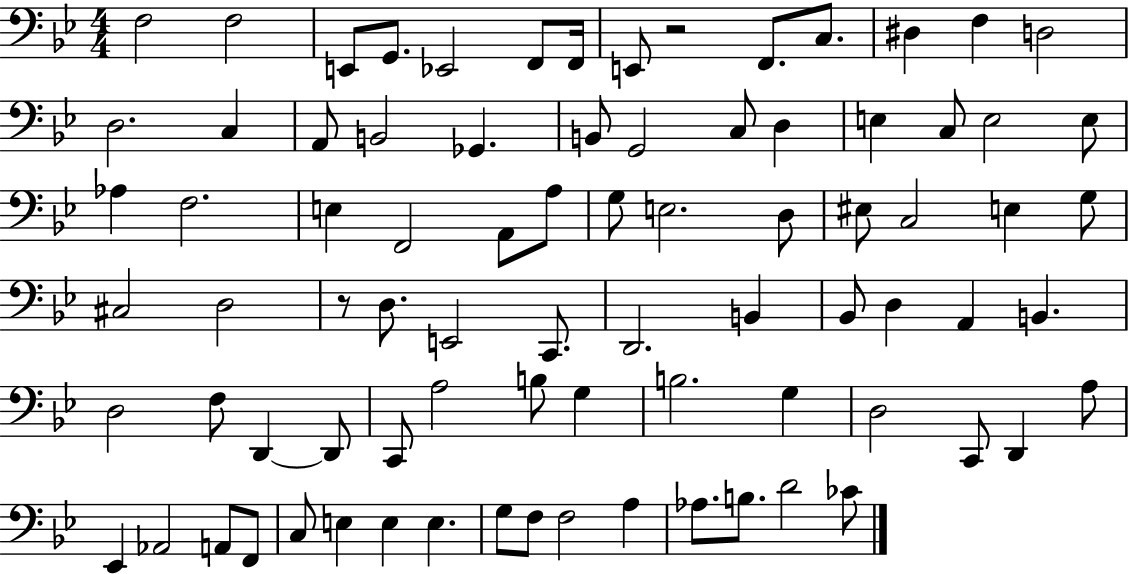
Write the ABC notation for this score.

X:1
T:
M:4/4
L:1/8
K:Bb clef=bass
F,4 F,4 | =E,, G,,3/2 _E,,4 F,, F,,/2 | =E,, z4 F,,3/2 C,3/2 | ^D,2 F,2 =D,4 |
D,6 C,2 | A,, =B,,4 _G,,3 | =B,, G,,4 C, D,2 | =E,2 C, =E,4 =E, |
_A,2 F,6 | =E,2 F,,4 A,, A, | G, =E,6 D, | ^E, C,4 =E,2 G, |
^C,4 D,4 | z D,3/2 =E,,4 C,,3/2 | D,,6 =B,,2 | B,, D,2 A,,2 =B,,3 |
D,4 F, D,,2- D,, | C,, A,4 =B, G,2 | =B,6 G,2 | D,4 C,, D,,2 A, |
E,,2 _A,,4 =A,, F,, | C, =E,2 =E,2 =E,3 | G, F, F,4 A,2 | _A,3/2 =B,3/2 D4 _C |]